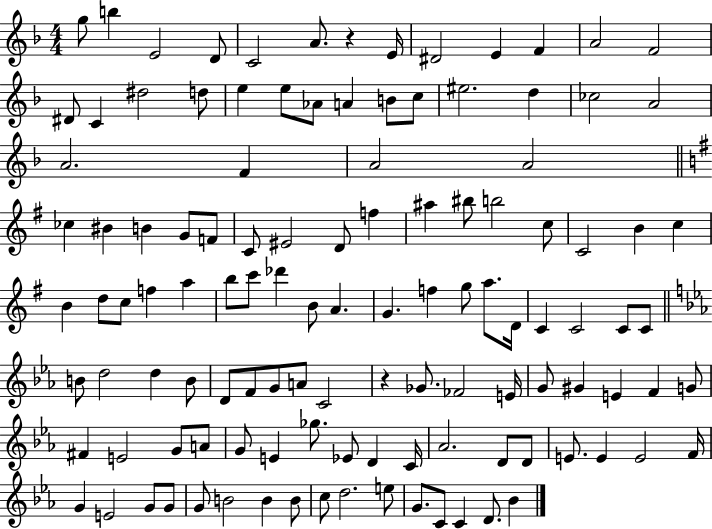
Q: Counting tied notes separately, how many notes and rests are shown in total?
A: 117